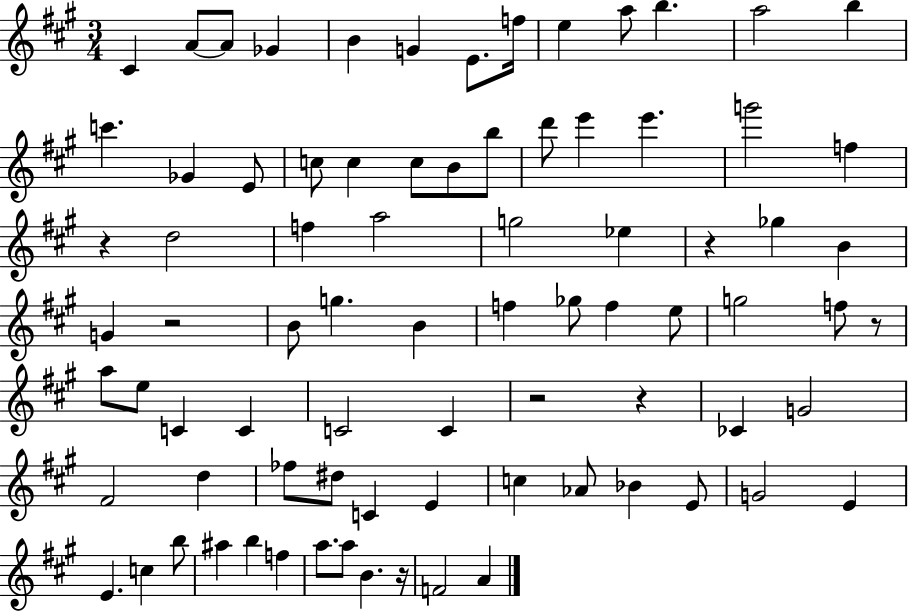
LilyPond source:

{
  \clef treble
  \numericTimeSignature
  \time 3/4
  \key a \major
  cis'4 a'8~ a'8 ges'4 | b'4 g'4 e'8. f''16 | e''4 a''8 b''4. | a''2 b''4 | \break c'''4. ges'4 e'8 | c''8 c''4 c''8 b'8 b''8 | d'''8 e'''4 e'''4. | g'''2 f''4 | \break r4 d''2 | f''4 a''2 | g''2 ees''4 | r4 ges''4 b'4 | \break g'4 r2 | b'8 g''4. b'4 | f''4 ges''8 f''4 e''8 | g''2 f''8 r8 | \break a''8 e''8 c'4 c'4 | c'2 c'4 | r2 r4 | ces'4 g'2 | \break fis'2 d''4 | fes''8 dis''8 c'4 e'4 | c''4 aes'8 bes'4 e'8 | g'2 e'4 | \break e'4. c''4 b''8 | ais''4 b''4 f''4 | a''8. a''8 b'4. r16 | f'2 a'4 | \break \bar "|."
}